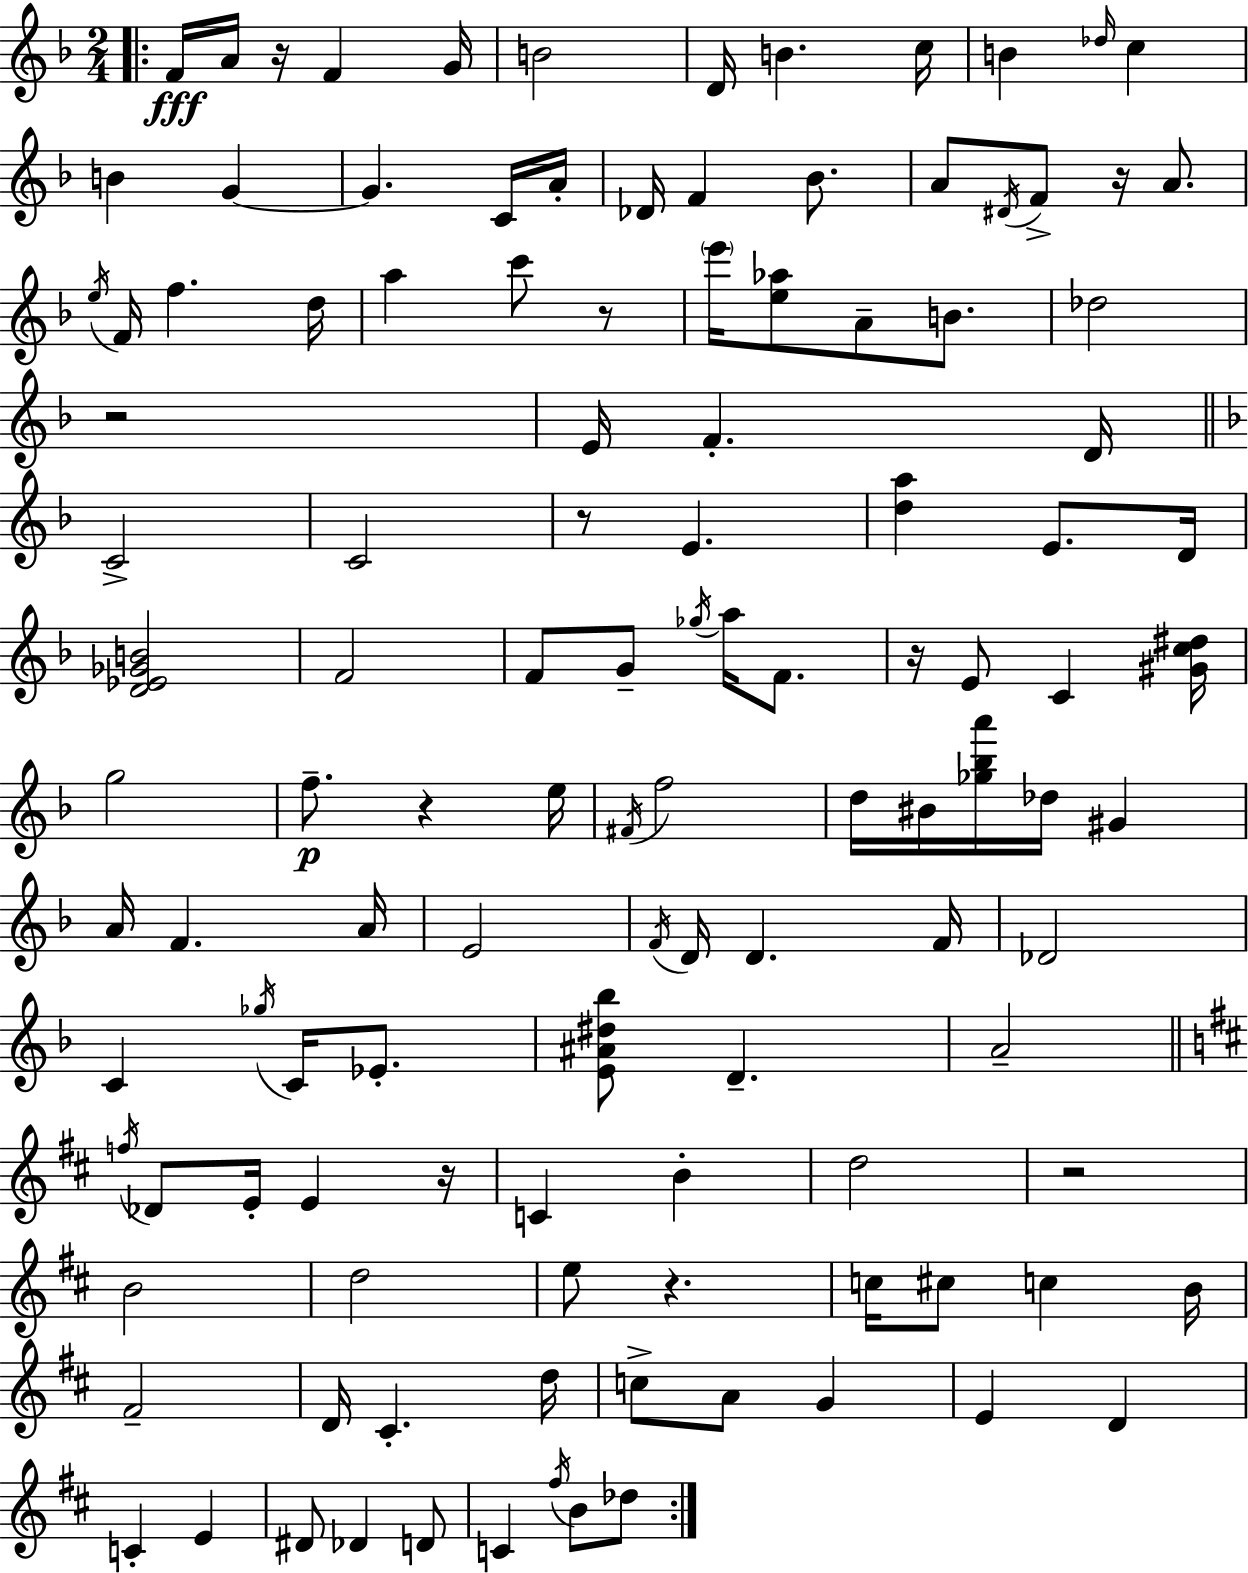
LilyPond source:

{
  \clef treble
  \numericTimeSignature
  \time 2/4
  \key d \minor
  \repeat volta 2 { \bar ".|:" f'16\fff a'16 r16 f'4 g'16 | b'2 | d'16 b'4. c''16 | b'4 \grace { des''16 } c''4 | \break b'4 g'4~ | g'4. c'16 a'16-. | des'16 f'4 bes'8. | a'8 \acciaccatura { dis'16 } f'8-> r16 a'8. | \break \acciaccatura { e''16 } f'16 f''4. d''16 | a''4 c'''8 r8 | \parenthesize e'''16 <e'' aes''>8 a'8-- b'8. | des''2 | \break r2 | e'16 f'4.-. d'16 | \bar "||" \break \key d \minor c'2-> | c'2 | r8 e'4. | <d'' a''>4 e'8. d'16 | \break <d' ees' ges' b'>2 | f'2 | f'8 g'8-- \acciaccatura { ges''16 } a''16 f'8. | r16 e'8 c'4 <gis' c'' dis''>16 | \break g''2 | f''8.--\p r4 e''16 | \acciaccatura { fis'16 } f''2 | d''16 bis'16 <ges'' bes'' a'''>16 des''16 gis'4 | \break a'16 f'4. a'16 | e'2 | \acciaccatura { f'16 } d'16 d'4. f'16 | des'2 | \break c'4 \acciaccatura { ges''16 } c'16 ees'8.-. | <e' ais' dis'' bes''>8 d'4.-- | a'2-- | \bar "||" \break \key d \major \acciaccatura { f''16 } des'8 e'16-. e'4 r16 | c'4 b'4-. | d''2 | r2 | \break b'2 | d''2 | e''8 r4. | c''16 cis''8 c''4 b'16 | \break fis'2-- | d'16 cis'4.-. d''16 | c''8-> a'8 g'4 | e'4 d'4 | \break c'4-. e'4 | dis'8 des'4 d'8 | c'4 \acciaccatura { fis''16 } b'8 des''8 | }
}